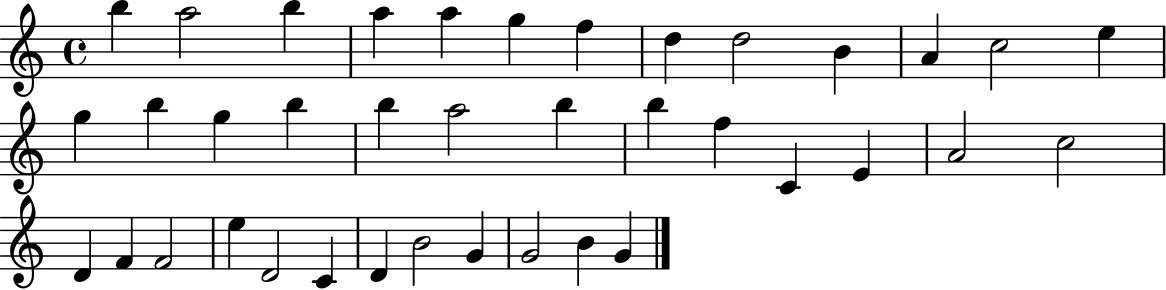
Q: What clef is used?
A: treble